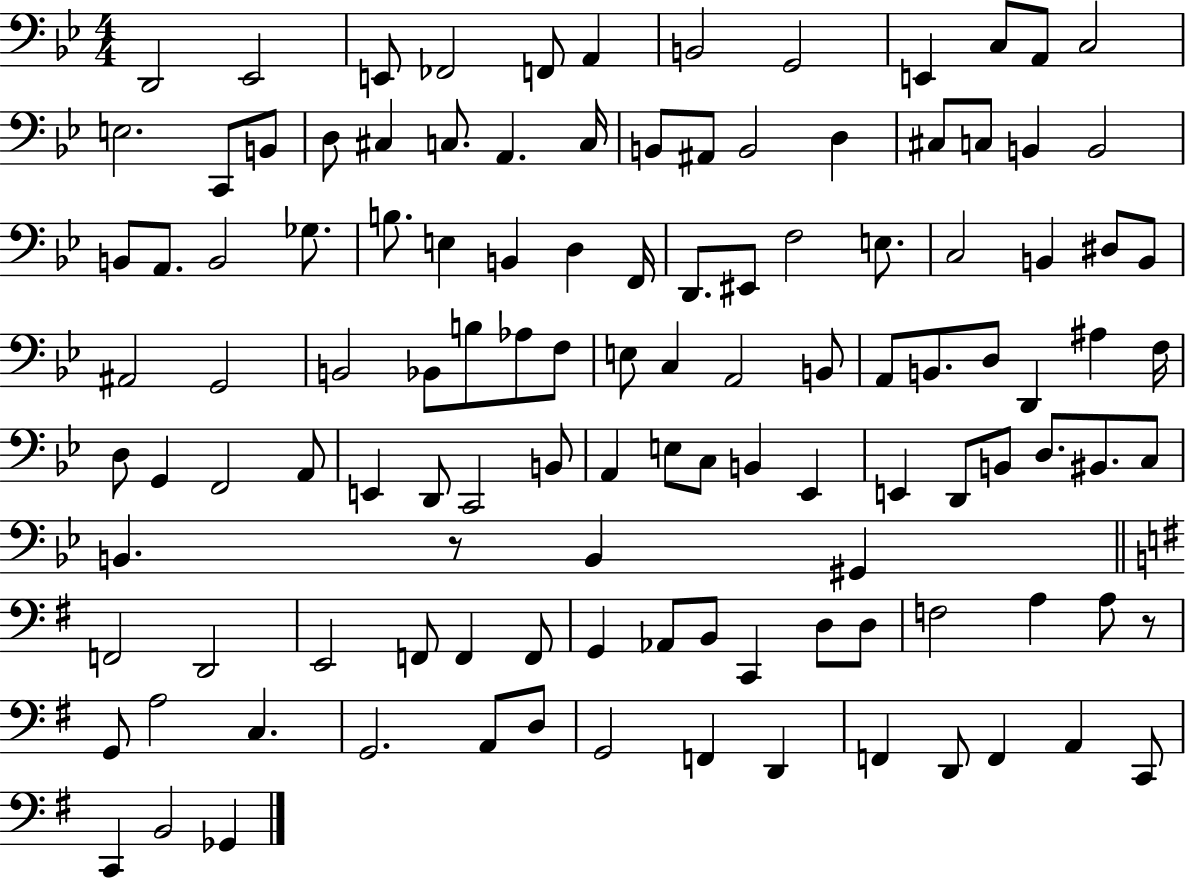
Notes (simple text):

D2/h Eb2/h E2/e Fb2/h F2/e A2/q B2/h G2/h E2/q C3/e A2/e C3/h E3/h. C2/e B2/e D3/e C#3/q C3/e. A2/q. C3/s B2/e A#2/e B2/h D3/q C#3/e C3/e B2/q B2/h B2/e A2/e. B2/h Gb3/e. B3/e. E3/q B2/q D3/q F2/s D2/e. E#2/e F3/h E3/e. C3/h B2/q D#3/e B2/e A#2/h G2/h B2/h Bb2/e B3/e Ab3/e F3/e E3/e C3/q A2/h B2/e A2/e B2/e. D3/e D2/q A#3/q F3/s D3/e G2/q F2/h A2/e E2/q D2/e C2/h B2/e A2/q E3/e C3/e B2/q Eb2/q E2/q D2/e B2/e D3/e. B#2/e. C3/e B2/q. R/e B2/q G#2/q F2/h D2/h E2/h F2/e F2/q F2/e G2/q Ab2/e B2/e C2/q D3/e D3/e F3/h A3/q A3/e R/e G2/e A3/h C3/q. G2/h. A2/e D3/e G2/h F2/q D2/q F2/q D2/e F2/q A2/q C2/e C2/q B2/h Gb2/q